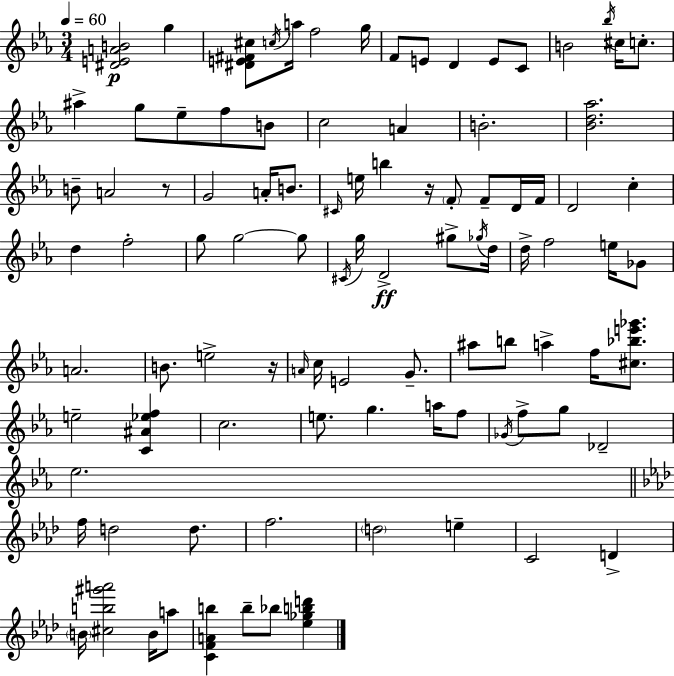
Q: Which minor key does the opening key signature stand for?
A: C minor